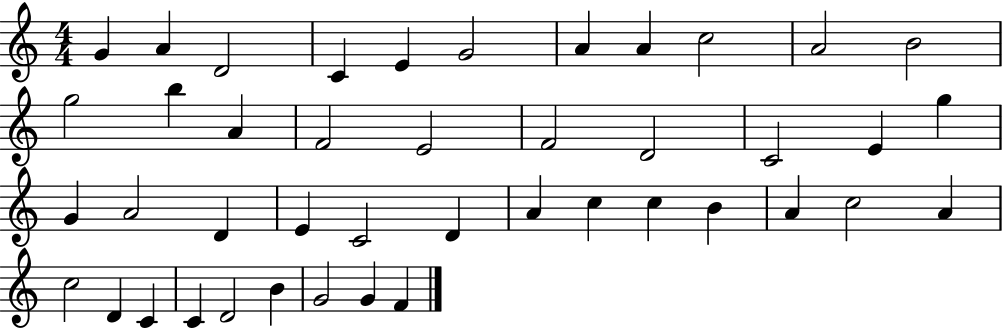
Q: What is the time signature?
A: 4/4